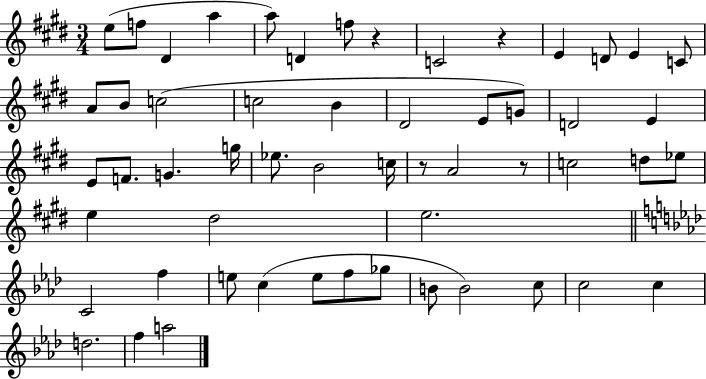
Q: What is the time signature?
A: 3/4